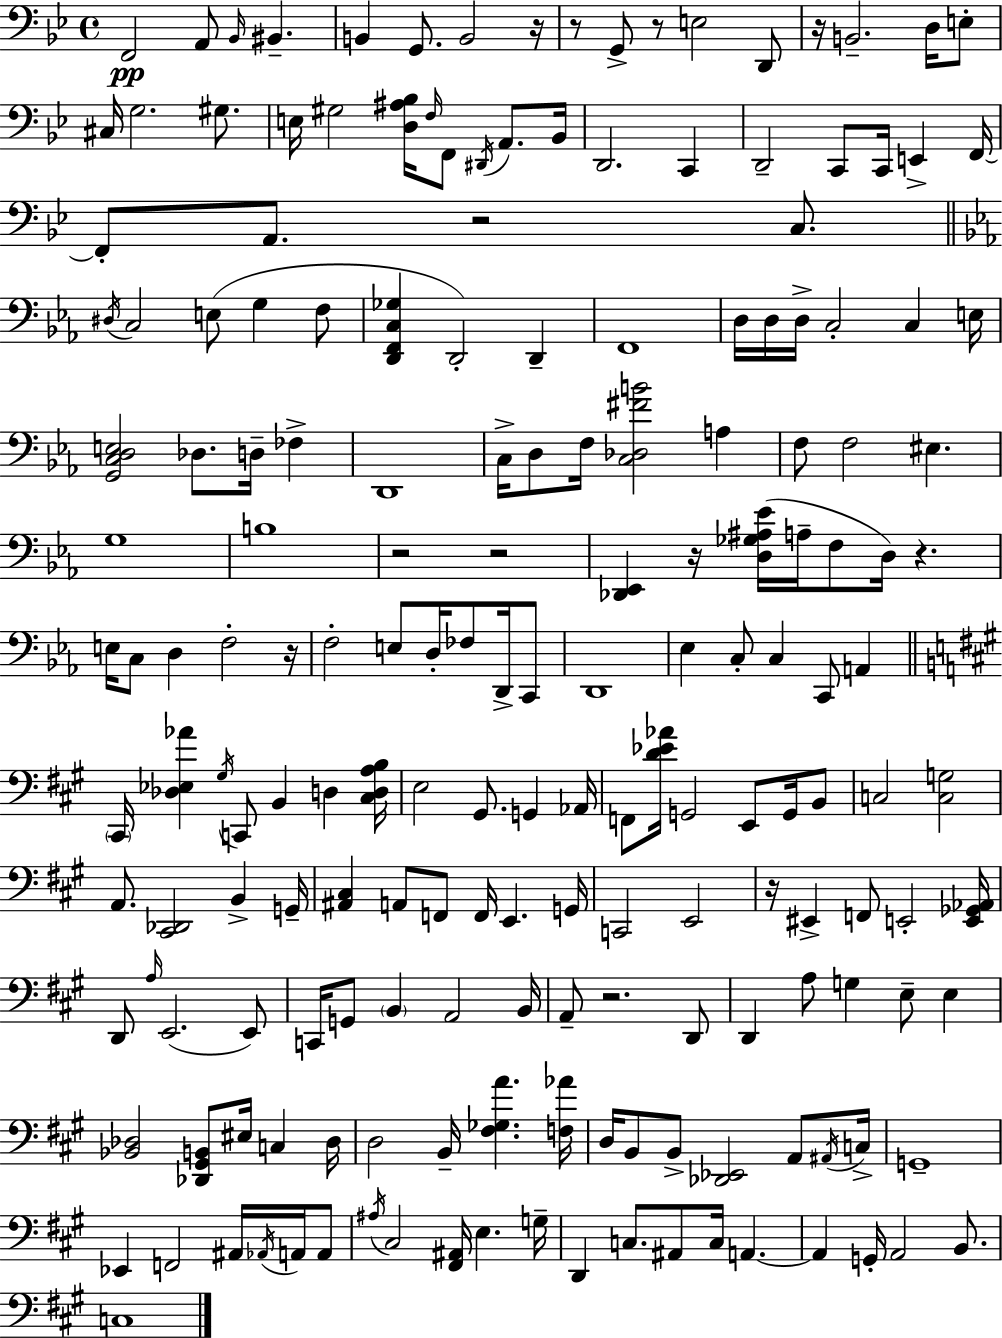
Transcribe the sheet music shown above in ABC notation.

X:1
T:
M:C
L:1/8
K:Bb clef=bass
!pp!F,,4 A,, {B,,/2} !tenuto!^B,,3 | =B,,2 G,,3/2 =B,,4 z/2 | z !accent!G,, z =E,4 D,, | z/2 !tenuto!=B,,6 D,/2 .=E, |
^C,/2 G,6 ^G,3/2 | =E,/2 ^G,4 [D,^A,B,]/2 {F,/2} F,, {/^D,,/2} =A,,3/2 B,,/2 | D,,6 C,,2 | !tenuto!D,,4 C,, C,,/2 !accent!=E,,2 F,,/2- |
.F,, A,,3/2 z4 C,3/2 ||
K:Eb clef=bass
{/^D,/2} C,4 (=E, G,2 F, | [D,,F,,C,_G,]2 .D,,4) !tenuto!D,,2 | F,,8 | D,/2 D,/2 !accent!D,/2 .C,4 C,2 =E,/2 |
[G,,C,D,=E,]4 _D,3/2 !tenuto!=D,/2 !accent!_F,2 | D,,8 | !accent!C,/2 D, F,/2 [C,_D,^F=B]4 =A,2 | F, F,4 ^E,3 |
G,8 | =B,8 | z4 z4 | [_D,,E,,]2 z/2 ([=D,_G,^A,E]/2 !tenuto!=A,/2 F, =D,/2) z3 |
=E,/2 C, D,2 .F,4 z/2 | .F,4 =E, .D,/2 _F, !accent!D,,/2 C,, | D,,8 | E,2 .C, C,2 C,, =A,,2 ||
K:A clef=bass
C,,/2 [_D,_E,_A]2 {/G,/2} =C,, B,,2 =D,2 [^C,=D,=A,B,]/2 | E,4 G,,3/2 =G,,2 _A,,/2 | =F,, [D_E_A]/2 =G,,4 =E,, =G,,/2 B,, | =C,4 [=C,=G,]4 |
A,,3/2 [C,,_D,,]4 !accent!B,,2 !tenuto!=G,,/2 | [^A,,C,]2 =A,, =F,, =F,,/2 E,,3 =G,,/2 | =C,,4 E,,4 | z/2 !accent!^E,,2 =F,, .=E,,4 [=E,,_G,,_A,,]/2 |
D,, {A,/2} (E,,6 E,,) | =C,,/2 =G,, B,,2 A,,4 B,,/2 | !tenuto!A,, z6 D,, | D,,2 A, =G,2 !tenuto!E, E,2 |
[_B,,_D,]4 [_D,,G,,=B,,] ^E,/2 =C,2 _D,/2 | D,4 !tenuto!B,,/2 [F,_G,A]3 [=F,_A]/2 | D,/2 B,, !accent!B,, [_D,,_E,,]4 A,, {/^A,,/2} !accent!=C,/2 | !tenuto!=G,,8 |
_E,,2 =F,,4 ^A,,/2 {/_A,,/2} =A,,/2 =A,, | {/^A,/2} C,4 [F,,^A,,]/2 E,3 !tenuto!=G,/2 | D,,2 =C,3/2 ^A,, =C,/2 =A,,3- | A,,2 .=G,,/2 A,,4 B,,3/2 |
=C,8 |]